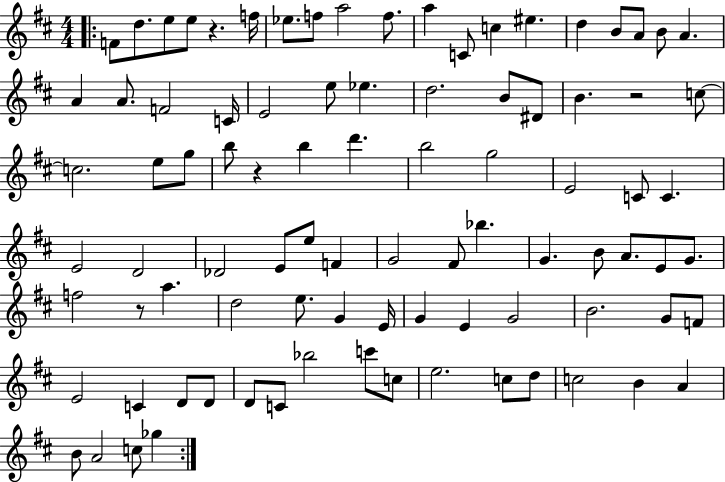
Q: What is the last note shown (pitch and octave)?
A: Gb5